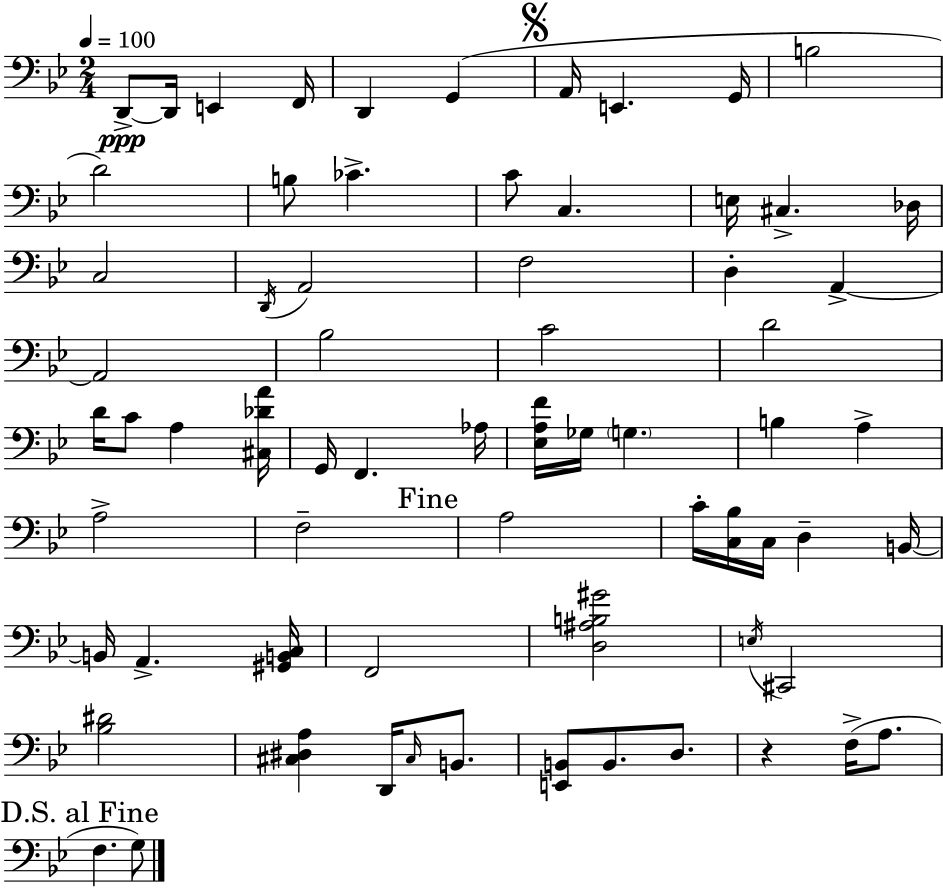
X:1
T:
M:2/4
L:1/8
Q:1/4=100
K:Gm clef=bass
!ppp!!accent!D,,- D,,/2 =E,,2 F,,/2 | D,,2 (G,,2 !segno!| A,,/2 =E,,3 G,,/2 | =B,4 |
D4) | =B, !accent!_C3 | C C,3 | =E,/2 !accent!^C,3 _D,/2 |
C,4 | {/D,,/2} A,,4 | F,4 | .D,2 !accent!A,,2- |
A,,4 | B,4 | C4 | D4 |
D/2 C A,2 [^C,_DA]/2 | G,,/2 F,,3 _A,/2 | [E,A,F]/2 _G,/2 =G,3 | =B,2 !accent!A,2 |
!accent!A,4 | !tenuto!F,4 "^Fine"| A,4 | .C/2 [C,B,]/2 C,/2 !tenuto!D,2 =B,,/2- |
=B,,/2 !accent!A,,3 [^G,,=B,,C,]/2 | F,,4 | [D,^A,=B,^G]4 | {/=E,/2} ^C,,4 |
[B,^D]4 | [^C,^D,A,]2 =D,,/2 {^C,/2} =B,,3/2 | [=E,,=B,,] =B,,3/2 D,3/2 | z2 (!accent!F,/2 A,3/2 |
F,3 G,) "^D.S. al Fine"|]